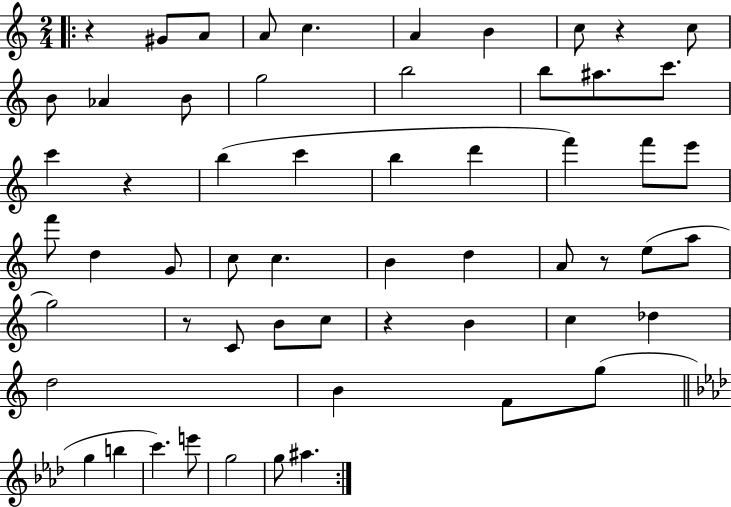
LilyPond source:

{
  \clef treble
  \numericTimeSignature
  \time 2/4
  \key c \major
  \repeat volta 2 { \bar ".|:" r4 gis'8 a'8 | a'8 c''4. | a'4 b'4 | c''8 r4 c''8 | \break b'8 aes'4 b'8 | g''2 | b''2 | b''8 ais''8. c'''8. | \break c'''4 r4 | b''4( c'''4 | b''4 d'''4 | f'''4) f'''8 e'''8 | \break f'''8 d''4 g'8 | c''8 c''4. | b'4 d''4 | a'8 r8 e''8( a''8 | \break g''2) | r8 c'8 b'8 c''8 | r4 b'4 | c''4 des''4 | \break d''2 | b'4 f'8 g''8( | \bar "||" \break \key f \minor g''4 b''4 | c'''4.) e'''8 | g''2 | g''8 ais''4. | \break }
}